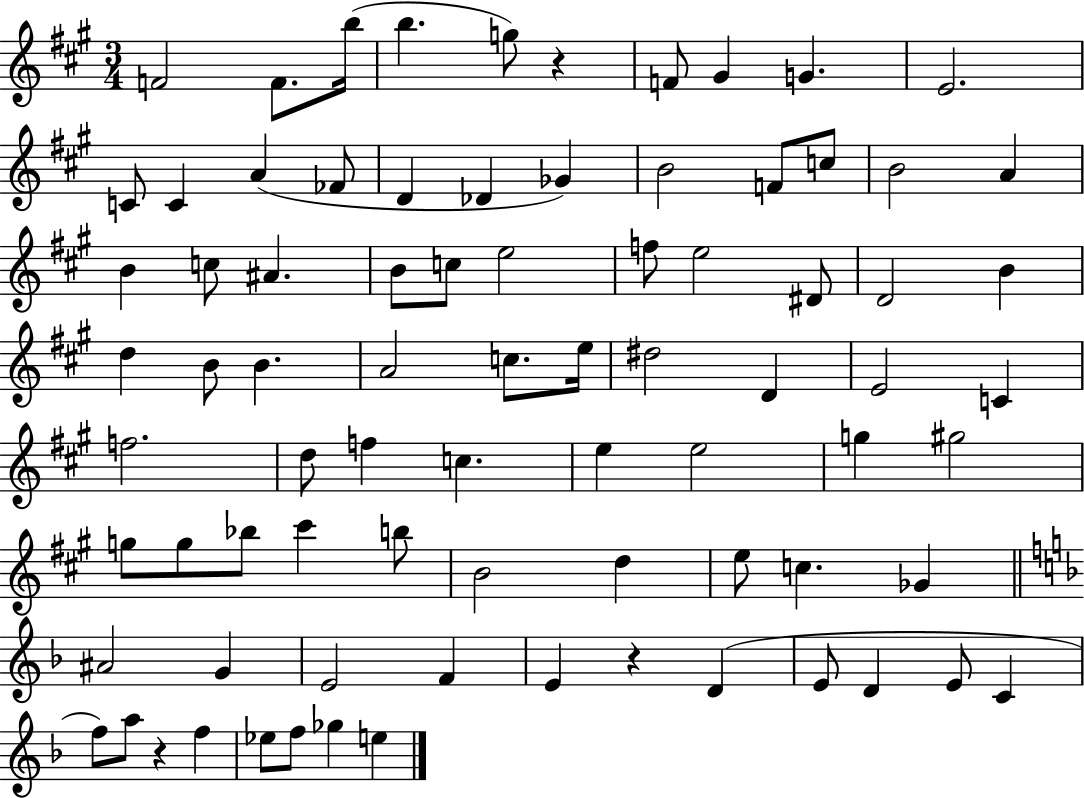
X:1
T:
M:3/4
L:1/8
K:A
=F4 =F3/2 (b/2 | b3 =g) z2 | =F G2 =G3 | E6 |
=C =C2 (A2 _F | D2 _D2 _G2) | B4 =F =c | B4 A2 |
B2 =c ^A3 | B =c e4 | =f e4 ^D | D4 B2 |
d2 B B3 | A4 =c3/2 e/2 | ^d4 =D2 | E4 =C2 |
=f6 | d =f2 =c3 | e2 e4 | =g2 ^g4 |
=g =g _b c'2 =b | B4 d2 | e =c3 _G2 ||
K:F
^A4 G2 | E4 F2 | E2 z2 (D2 | E D2 E C2 |
f) a z2 f2 | _e f _g2 =e2 |]